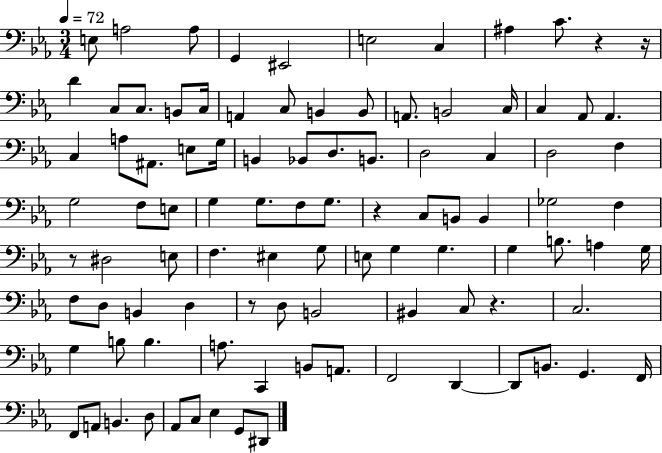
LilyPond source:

{
  \clef bass
  \numericTimeSignature
  \time 3/4
  \key ees \major
  \tempo 4 = 72
  e8 a2 a8 | g,4 eis,2 | e2 c4 | ais4 c'8. r4 r16 | \break d'4 c8 c8. b,8 c16 | a,4 c8 b,4 b,8 | a,8. b,2 c16 | c4 aes,8 aes,4. | \break c4 a8 ais,8. e8 g16 | b,4 bes,8 d8. b,8. | d2 c4 | d2 f4 | \break g2 f8 e8 | g4 g8. f8 g8. | r4 c8 b,8 b,4 | ges2 f4 | \break r8 dis2 e8 | f4. eis4 g8 | e8 g4 g4. | g4 b8. a4 g16 | \break f8 d8 b,4 d4 | r8 d8 b,2 | bis,4 c8 r4. | c2. | \break g4 b8 b4. | a8. c,4 b,8 a,8. | f,2 d,4~ | d,8 b,8. g,4. f,16 | \break f,8 a,8 b,4. d8 | aes,8 c8 ees4 g,8 dis,8 | \bar "|."
}